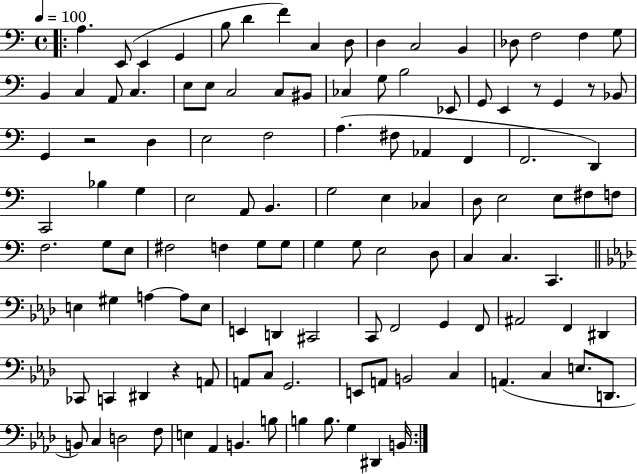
{
  \clef bass
  \time 4/4
  \defaultTimeSignature
  \key c \major
  \tempo 4 = 100
  \repeat volta 2 { \bar ".|:" a4. e,8( e,4 g,4 | b8 d'4 f'4) c4 d8 | d4 c2 b,4 | des8 f2 f4 g8 | \break b,4 c4 a,8 c4. | e8 e8 c2 c8 bis,8 | ces4 g8 b2 ees,8 | g,8 e,4 r8 g,4 r8 bes,8 | \break g,4 r2 d4 | e2 f2 | a4.( fis8 aes,4 f,4 | f,2. d,4) | \break c,2 bes4 g4 | e2 a,8 b,4. | g2 e4 ces4 | d8 e2 e8 fis8 f8 | \break f2. g8 e8 | fis2 f4 g8 g8 | g4 g8 e2 d8 | c4 c4. c,4. | \break \bar "||" \break \key f \minor e4 gis4 a4~ a8 e8 | e,4 d,4 cis,2 | c,8 f,2 g,4 f,8 | ais,2 f,4 dis,4 | \break ces,8 c,4 dis,4 r4 a,8 | a,8 c8 g,2. | e,8 a,8 b,2 c4 | a,4.( c4 e8. d,8. | \break b,8) c4 d2 f8 | e4 aes,4 b,4. b8 | b4 b8. g4 dis,4 b,16 | }
}